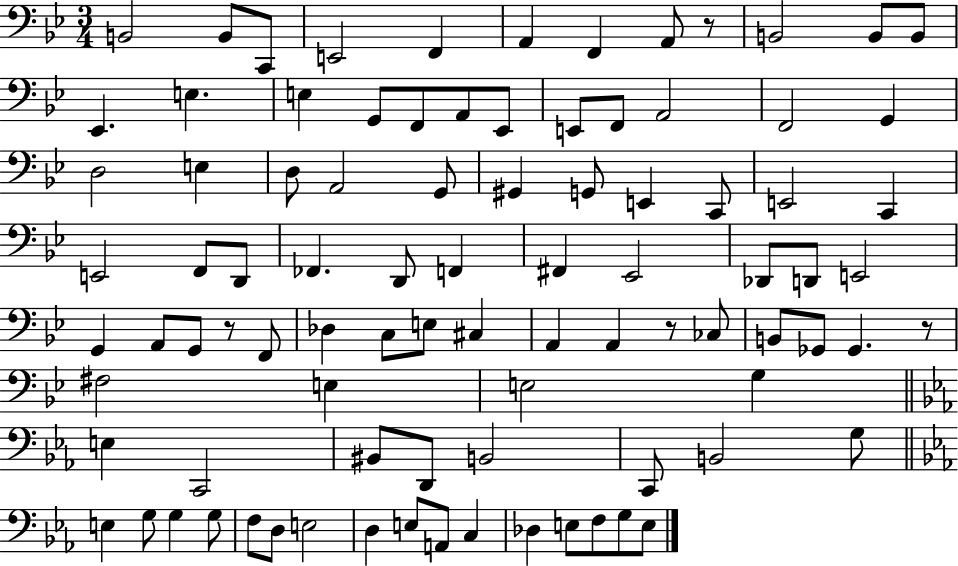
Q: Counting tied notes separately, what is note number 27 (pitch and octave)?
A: A2